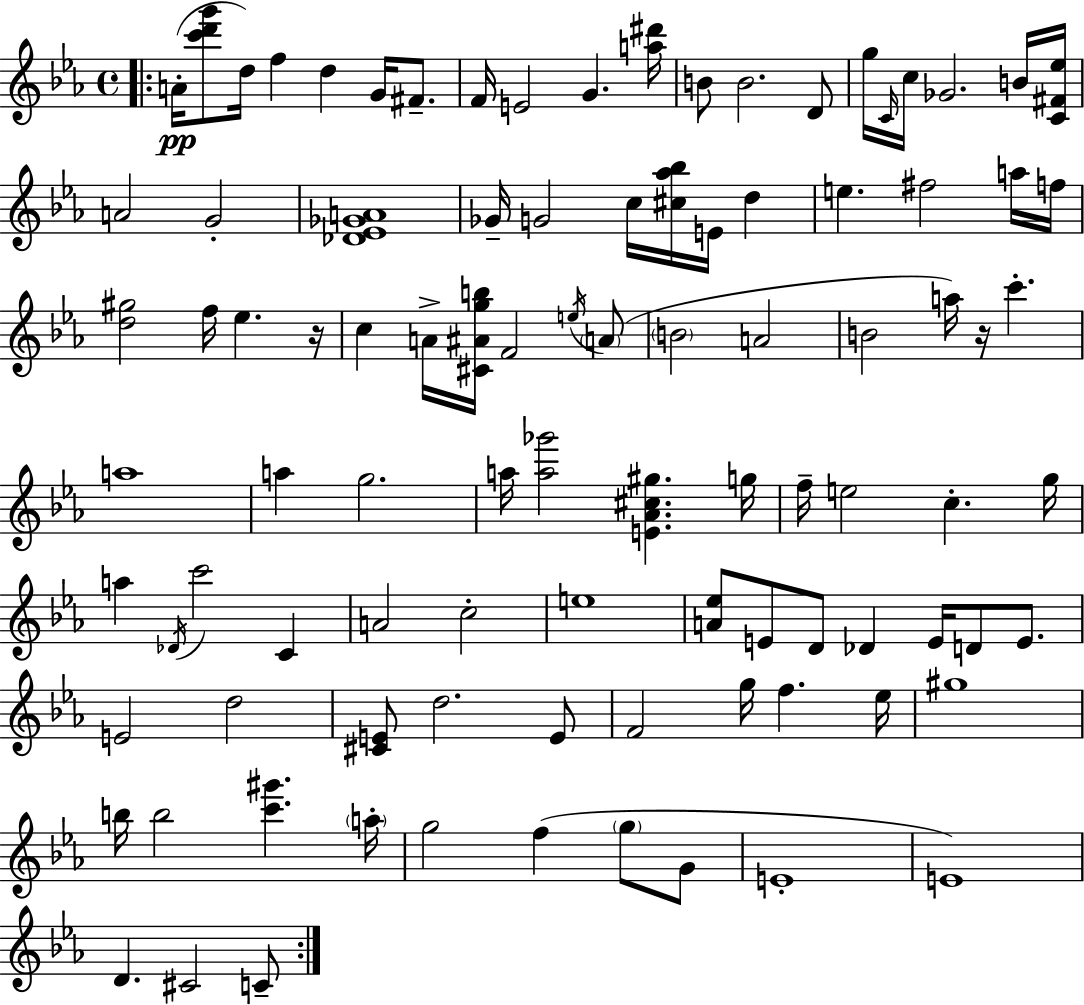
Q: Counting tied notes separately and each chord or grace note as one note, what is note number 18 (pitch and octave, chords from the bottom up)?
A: Gb4